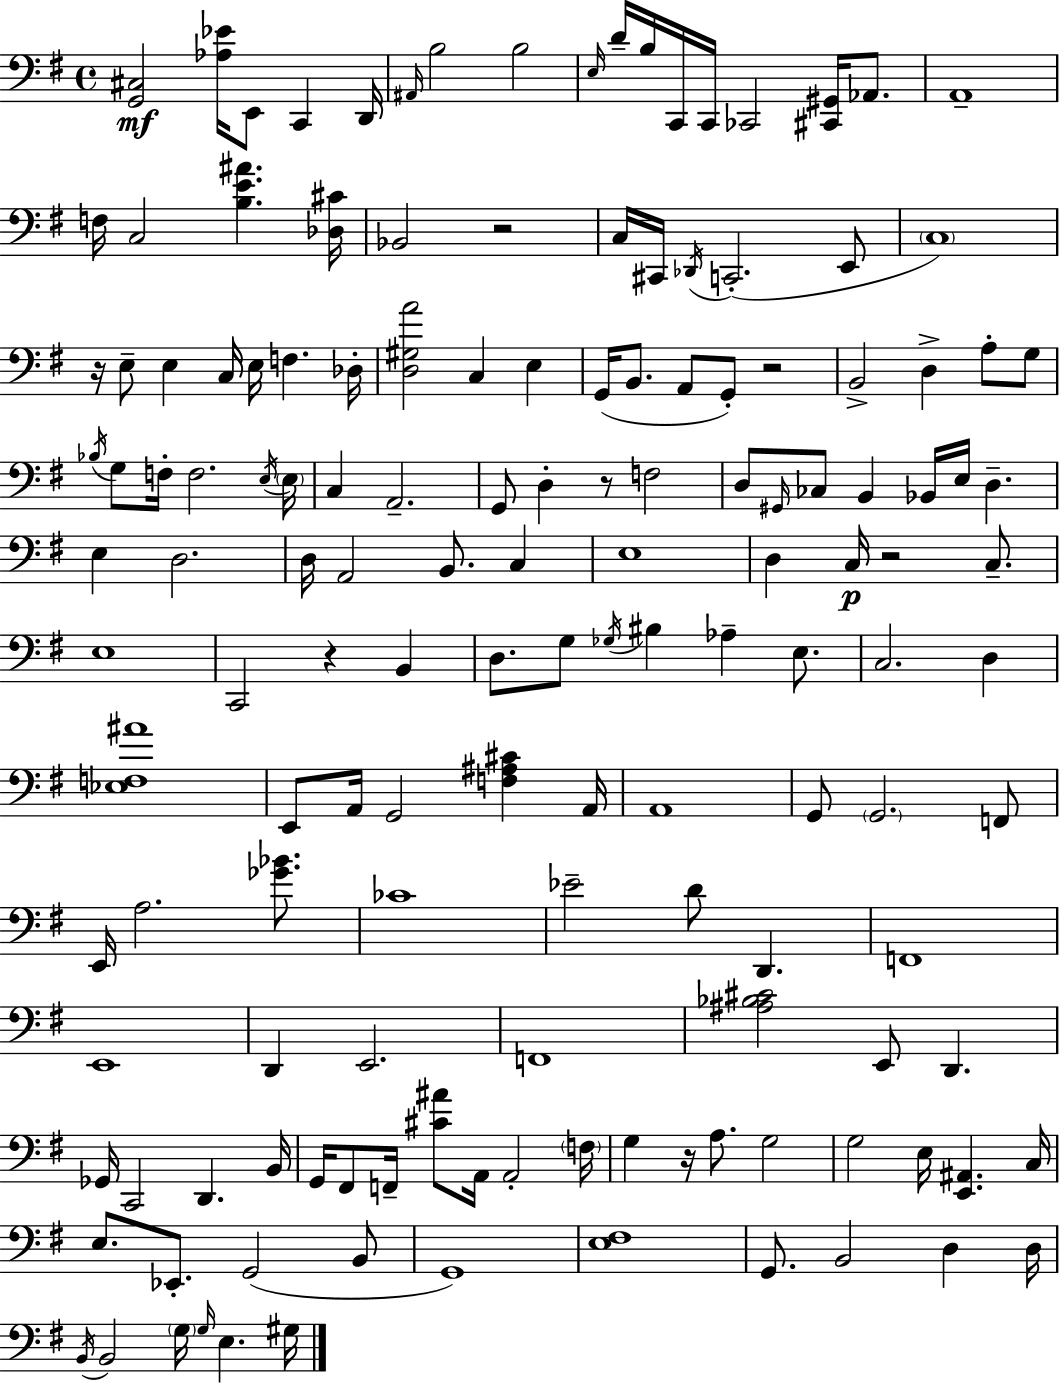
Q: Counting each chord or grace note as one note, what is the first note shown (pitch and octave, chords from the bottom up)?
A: [G2,C#3]